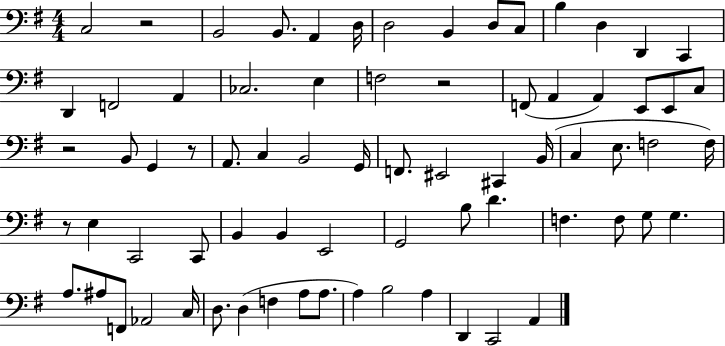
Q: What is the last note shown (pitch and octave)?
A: A2